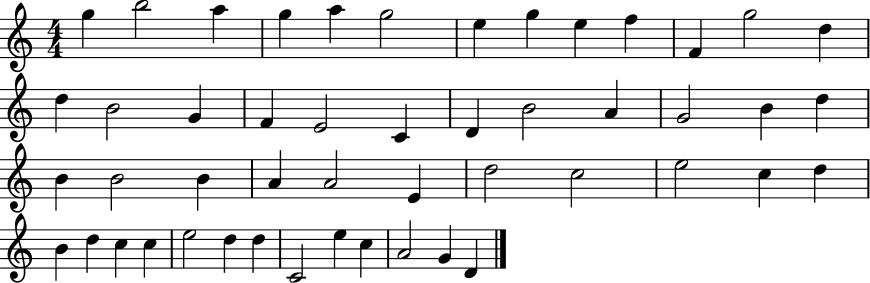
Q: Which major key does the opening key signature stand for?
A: C major